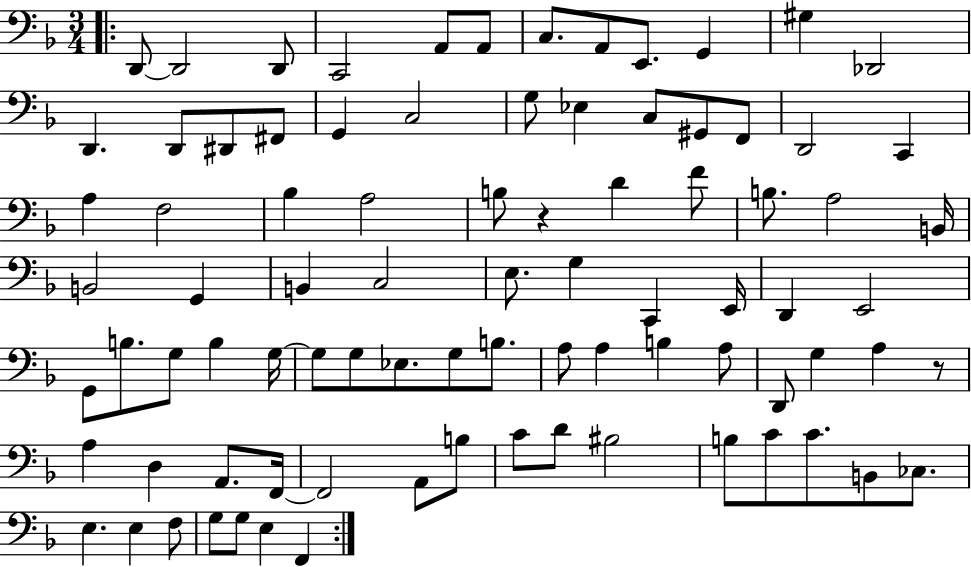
D2/e D2/h D2/e C2/h A2/e A2/e C3/e. A2/e E2/e. G2/q G#3/q Db2/h D2/q. D2/e D#2/e F#2/e G2/q C3/h G3/e Eb3/q C3/e G#2/e F2/e D2/h C2/q A3/q F3/h Bb3/q A3/h B3/e R/q D4/q F4/e B3/e. A3/h B2/s B2/h G2/q B2/q C3/h E3/e. G3/q C2/q E2/s D2/q E2/h G2/e B3/e. G3/e B3/q G3/s G3/e G3/e Eb3/e. G3/e B3/e. A3/e A3/q B3/q A3/e D2/e G3/q A3/q R/e A3/q D3/q A2/e. F2/s F2/h A2/e B3/e C4/e D4/e B#3/h B3/e C4/e C4/e. B2/e Cb3/e. E3/q. E3/q F3/e G3/e G3/e E3/q F2/q